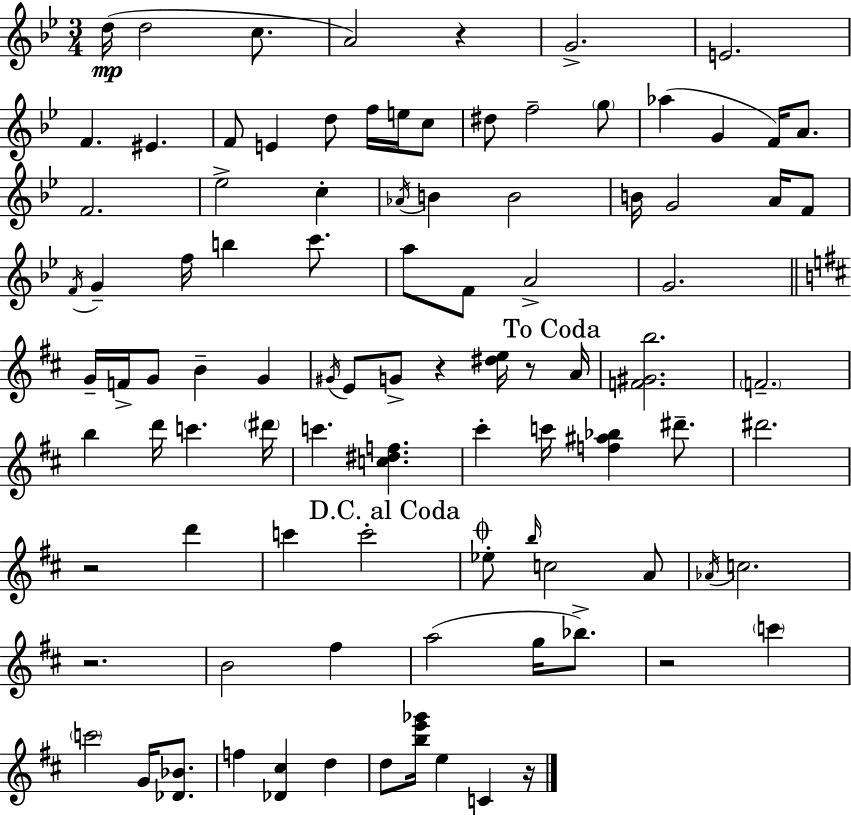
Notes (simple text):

D5/s D5/h C5/e. A4/h R/q G4/h. E4/h. F4/q. E#4/q. F4/e E4/q D5/e F5/s E5/s C5/e D#5/e F5/h G5/e Ab5/q G4/q F4/s A4/e. F4/h. Eb5/h C5/q {Ab4/s} B4/q B4/h B4/s G4/h A4/s F4/e {F4/s} G4/q F5/s B5/q C6/e. A5/e F4/e A4/h G4/h. G4/s F4/s G4/e B4/q G4/q {G#4/s} E4/e G4/e R/q [D#5,E5]/s R/e A4/s [F4,G#4,B5]/h. F4/h. B5/q D6/s C6/q. D#6/s C6/q. [C5,D#5,F5]/q. C#6/q C6/s [F5,A#5,Bb5]/q D#6/e. D#6/h. R/h D6/q C6/q C6/h Eb5/e {B5/s} C5/h A4/e {Ab4/s} C5/h. R/h. B4/h F#5/q A5/h G5/s Bb5/e. R/h C6/q C6/h G4/s [Db4,Bb4]/e. F5/q [Db4,C#5]/q D5/q D5/e [B5,E6,Gb6]/s E5/q C4/q R/s